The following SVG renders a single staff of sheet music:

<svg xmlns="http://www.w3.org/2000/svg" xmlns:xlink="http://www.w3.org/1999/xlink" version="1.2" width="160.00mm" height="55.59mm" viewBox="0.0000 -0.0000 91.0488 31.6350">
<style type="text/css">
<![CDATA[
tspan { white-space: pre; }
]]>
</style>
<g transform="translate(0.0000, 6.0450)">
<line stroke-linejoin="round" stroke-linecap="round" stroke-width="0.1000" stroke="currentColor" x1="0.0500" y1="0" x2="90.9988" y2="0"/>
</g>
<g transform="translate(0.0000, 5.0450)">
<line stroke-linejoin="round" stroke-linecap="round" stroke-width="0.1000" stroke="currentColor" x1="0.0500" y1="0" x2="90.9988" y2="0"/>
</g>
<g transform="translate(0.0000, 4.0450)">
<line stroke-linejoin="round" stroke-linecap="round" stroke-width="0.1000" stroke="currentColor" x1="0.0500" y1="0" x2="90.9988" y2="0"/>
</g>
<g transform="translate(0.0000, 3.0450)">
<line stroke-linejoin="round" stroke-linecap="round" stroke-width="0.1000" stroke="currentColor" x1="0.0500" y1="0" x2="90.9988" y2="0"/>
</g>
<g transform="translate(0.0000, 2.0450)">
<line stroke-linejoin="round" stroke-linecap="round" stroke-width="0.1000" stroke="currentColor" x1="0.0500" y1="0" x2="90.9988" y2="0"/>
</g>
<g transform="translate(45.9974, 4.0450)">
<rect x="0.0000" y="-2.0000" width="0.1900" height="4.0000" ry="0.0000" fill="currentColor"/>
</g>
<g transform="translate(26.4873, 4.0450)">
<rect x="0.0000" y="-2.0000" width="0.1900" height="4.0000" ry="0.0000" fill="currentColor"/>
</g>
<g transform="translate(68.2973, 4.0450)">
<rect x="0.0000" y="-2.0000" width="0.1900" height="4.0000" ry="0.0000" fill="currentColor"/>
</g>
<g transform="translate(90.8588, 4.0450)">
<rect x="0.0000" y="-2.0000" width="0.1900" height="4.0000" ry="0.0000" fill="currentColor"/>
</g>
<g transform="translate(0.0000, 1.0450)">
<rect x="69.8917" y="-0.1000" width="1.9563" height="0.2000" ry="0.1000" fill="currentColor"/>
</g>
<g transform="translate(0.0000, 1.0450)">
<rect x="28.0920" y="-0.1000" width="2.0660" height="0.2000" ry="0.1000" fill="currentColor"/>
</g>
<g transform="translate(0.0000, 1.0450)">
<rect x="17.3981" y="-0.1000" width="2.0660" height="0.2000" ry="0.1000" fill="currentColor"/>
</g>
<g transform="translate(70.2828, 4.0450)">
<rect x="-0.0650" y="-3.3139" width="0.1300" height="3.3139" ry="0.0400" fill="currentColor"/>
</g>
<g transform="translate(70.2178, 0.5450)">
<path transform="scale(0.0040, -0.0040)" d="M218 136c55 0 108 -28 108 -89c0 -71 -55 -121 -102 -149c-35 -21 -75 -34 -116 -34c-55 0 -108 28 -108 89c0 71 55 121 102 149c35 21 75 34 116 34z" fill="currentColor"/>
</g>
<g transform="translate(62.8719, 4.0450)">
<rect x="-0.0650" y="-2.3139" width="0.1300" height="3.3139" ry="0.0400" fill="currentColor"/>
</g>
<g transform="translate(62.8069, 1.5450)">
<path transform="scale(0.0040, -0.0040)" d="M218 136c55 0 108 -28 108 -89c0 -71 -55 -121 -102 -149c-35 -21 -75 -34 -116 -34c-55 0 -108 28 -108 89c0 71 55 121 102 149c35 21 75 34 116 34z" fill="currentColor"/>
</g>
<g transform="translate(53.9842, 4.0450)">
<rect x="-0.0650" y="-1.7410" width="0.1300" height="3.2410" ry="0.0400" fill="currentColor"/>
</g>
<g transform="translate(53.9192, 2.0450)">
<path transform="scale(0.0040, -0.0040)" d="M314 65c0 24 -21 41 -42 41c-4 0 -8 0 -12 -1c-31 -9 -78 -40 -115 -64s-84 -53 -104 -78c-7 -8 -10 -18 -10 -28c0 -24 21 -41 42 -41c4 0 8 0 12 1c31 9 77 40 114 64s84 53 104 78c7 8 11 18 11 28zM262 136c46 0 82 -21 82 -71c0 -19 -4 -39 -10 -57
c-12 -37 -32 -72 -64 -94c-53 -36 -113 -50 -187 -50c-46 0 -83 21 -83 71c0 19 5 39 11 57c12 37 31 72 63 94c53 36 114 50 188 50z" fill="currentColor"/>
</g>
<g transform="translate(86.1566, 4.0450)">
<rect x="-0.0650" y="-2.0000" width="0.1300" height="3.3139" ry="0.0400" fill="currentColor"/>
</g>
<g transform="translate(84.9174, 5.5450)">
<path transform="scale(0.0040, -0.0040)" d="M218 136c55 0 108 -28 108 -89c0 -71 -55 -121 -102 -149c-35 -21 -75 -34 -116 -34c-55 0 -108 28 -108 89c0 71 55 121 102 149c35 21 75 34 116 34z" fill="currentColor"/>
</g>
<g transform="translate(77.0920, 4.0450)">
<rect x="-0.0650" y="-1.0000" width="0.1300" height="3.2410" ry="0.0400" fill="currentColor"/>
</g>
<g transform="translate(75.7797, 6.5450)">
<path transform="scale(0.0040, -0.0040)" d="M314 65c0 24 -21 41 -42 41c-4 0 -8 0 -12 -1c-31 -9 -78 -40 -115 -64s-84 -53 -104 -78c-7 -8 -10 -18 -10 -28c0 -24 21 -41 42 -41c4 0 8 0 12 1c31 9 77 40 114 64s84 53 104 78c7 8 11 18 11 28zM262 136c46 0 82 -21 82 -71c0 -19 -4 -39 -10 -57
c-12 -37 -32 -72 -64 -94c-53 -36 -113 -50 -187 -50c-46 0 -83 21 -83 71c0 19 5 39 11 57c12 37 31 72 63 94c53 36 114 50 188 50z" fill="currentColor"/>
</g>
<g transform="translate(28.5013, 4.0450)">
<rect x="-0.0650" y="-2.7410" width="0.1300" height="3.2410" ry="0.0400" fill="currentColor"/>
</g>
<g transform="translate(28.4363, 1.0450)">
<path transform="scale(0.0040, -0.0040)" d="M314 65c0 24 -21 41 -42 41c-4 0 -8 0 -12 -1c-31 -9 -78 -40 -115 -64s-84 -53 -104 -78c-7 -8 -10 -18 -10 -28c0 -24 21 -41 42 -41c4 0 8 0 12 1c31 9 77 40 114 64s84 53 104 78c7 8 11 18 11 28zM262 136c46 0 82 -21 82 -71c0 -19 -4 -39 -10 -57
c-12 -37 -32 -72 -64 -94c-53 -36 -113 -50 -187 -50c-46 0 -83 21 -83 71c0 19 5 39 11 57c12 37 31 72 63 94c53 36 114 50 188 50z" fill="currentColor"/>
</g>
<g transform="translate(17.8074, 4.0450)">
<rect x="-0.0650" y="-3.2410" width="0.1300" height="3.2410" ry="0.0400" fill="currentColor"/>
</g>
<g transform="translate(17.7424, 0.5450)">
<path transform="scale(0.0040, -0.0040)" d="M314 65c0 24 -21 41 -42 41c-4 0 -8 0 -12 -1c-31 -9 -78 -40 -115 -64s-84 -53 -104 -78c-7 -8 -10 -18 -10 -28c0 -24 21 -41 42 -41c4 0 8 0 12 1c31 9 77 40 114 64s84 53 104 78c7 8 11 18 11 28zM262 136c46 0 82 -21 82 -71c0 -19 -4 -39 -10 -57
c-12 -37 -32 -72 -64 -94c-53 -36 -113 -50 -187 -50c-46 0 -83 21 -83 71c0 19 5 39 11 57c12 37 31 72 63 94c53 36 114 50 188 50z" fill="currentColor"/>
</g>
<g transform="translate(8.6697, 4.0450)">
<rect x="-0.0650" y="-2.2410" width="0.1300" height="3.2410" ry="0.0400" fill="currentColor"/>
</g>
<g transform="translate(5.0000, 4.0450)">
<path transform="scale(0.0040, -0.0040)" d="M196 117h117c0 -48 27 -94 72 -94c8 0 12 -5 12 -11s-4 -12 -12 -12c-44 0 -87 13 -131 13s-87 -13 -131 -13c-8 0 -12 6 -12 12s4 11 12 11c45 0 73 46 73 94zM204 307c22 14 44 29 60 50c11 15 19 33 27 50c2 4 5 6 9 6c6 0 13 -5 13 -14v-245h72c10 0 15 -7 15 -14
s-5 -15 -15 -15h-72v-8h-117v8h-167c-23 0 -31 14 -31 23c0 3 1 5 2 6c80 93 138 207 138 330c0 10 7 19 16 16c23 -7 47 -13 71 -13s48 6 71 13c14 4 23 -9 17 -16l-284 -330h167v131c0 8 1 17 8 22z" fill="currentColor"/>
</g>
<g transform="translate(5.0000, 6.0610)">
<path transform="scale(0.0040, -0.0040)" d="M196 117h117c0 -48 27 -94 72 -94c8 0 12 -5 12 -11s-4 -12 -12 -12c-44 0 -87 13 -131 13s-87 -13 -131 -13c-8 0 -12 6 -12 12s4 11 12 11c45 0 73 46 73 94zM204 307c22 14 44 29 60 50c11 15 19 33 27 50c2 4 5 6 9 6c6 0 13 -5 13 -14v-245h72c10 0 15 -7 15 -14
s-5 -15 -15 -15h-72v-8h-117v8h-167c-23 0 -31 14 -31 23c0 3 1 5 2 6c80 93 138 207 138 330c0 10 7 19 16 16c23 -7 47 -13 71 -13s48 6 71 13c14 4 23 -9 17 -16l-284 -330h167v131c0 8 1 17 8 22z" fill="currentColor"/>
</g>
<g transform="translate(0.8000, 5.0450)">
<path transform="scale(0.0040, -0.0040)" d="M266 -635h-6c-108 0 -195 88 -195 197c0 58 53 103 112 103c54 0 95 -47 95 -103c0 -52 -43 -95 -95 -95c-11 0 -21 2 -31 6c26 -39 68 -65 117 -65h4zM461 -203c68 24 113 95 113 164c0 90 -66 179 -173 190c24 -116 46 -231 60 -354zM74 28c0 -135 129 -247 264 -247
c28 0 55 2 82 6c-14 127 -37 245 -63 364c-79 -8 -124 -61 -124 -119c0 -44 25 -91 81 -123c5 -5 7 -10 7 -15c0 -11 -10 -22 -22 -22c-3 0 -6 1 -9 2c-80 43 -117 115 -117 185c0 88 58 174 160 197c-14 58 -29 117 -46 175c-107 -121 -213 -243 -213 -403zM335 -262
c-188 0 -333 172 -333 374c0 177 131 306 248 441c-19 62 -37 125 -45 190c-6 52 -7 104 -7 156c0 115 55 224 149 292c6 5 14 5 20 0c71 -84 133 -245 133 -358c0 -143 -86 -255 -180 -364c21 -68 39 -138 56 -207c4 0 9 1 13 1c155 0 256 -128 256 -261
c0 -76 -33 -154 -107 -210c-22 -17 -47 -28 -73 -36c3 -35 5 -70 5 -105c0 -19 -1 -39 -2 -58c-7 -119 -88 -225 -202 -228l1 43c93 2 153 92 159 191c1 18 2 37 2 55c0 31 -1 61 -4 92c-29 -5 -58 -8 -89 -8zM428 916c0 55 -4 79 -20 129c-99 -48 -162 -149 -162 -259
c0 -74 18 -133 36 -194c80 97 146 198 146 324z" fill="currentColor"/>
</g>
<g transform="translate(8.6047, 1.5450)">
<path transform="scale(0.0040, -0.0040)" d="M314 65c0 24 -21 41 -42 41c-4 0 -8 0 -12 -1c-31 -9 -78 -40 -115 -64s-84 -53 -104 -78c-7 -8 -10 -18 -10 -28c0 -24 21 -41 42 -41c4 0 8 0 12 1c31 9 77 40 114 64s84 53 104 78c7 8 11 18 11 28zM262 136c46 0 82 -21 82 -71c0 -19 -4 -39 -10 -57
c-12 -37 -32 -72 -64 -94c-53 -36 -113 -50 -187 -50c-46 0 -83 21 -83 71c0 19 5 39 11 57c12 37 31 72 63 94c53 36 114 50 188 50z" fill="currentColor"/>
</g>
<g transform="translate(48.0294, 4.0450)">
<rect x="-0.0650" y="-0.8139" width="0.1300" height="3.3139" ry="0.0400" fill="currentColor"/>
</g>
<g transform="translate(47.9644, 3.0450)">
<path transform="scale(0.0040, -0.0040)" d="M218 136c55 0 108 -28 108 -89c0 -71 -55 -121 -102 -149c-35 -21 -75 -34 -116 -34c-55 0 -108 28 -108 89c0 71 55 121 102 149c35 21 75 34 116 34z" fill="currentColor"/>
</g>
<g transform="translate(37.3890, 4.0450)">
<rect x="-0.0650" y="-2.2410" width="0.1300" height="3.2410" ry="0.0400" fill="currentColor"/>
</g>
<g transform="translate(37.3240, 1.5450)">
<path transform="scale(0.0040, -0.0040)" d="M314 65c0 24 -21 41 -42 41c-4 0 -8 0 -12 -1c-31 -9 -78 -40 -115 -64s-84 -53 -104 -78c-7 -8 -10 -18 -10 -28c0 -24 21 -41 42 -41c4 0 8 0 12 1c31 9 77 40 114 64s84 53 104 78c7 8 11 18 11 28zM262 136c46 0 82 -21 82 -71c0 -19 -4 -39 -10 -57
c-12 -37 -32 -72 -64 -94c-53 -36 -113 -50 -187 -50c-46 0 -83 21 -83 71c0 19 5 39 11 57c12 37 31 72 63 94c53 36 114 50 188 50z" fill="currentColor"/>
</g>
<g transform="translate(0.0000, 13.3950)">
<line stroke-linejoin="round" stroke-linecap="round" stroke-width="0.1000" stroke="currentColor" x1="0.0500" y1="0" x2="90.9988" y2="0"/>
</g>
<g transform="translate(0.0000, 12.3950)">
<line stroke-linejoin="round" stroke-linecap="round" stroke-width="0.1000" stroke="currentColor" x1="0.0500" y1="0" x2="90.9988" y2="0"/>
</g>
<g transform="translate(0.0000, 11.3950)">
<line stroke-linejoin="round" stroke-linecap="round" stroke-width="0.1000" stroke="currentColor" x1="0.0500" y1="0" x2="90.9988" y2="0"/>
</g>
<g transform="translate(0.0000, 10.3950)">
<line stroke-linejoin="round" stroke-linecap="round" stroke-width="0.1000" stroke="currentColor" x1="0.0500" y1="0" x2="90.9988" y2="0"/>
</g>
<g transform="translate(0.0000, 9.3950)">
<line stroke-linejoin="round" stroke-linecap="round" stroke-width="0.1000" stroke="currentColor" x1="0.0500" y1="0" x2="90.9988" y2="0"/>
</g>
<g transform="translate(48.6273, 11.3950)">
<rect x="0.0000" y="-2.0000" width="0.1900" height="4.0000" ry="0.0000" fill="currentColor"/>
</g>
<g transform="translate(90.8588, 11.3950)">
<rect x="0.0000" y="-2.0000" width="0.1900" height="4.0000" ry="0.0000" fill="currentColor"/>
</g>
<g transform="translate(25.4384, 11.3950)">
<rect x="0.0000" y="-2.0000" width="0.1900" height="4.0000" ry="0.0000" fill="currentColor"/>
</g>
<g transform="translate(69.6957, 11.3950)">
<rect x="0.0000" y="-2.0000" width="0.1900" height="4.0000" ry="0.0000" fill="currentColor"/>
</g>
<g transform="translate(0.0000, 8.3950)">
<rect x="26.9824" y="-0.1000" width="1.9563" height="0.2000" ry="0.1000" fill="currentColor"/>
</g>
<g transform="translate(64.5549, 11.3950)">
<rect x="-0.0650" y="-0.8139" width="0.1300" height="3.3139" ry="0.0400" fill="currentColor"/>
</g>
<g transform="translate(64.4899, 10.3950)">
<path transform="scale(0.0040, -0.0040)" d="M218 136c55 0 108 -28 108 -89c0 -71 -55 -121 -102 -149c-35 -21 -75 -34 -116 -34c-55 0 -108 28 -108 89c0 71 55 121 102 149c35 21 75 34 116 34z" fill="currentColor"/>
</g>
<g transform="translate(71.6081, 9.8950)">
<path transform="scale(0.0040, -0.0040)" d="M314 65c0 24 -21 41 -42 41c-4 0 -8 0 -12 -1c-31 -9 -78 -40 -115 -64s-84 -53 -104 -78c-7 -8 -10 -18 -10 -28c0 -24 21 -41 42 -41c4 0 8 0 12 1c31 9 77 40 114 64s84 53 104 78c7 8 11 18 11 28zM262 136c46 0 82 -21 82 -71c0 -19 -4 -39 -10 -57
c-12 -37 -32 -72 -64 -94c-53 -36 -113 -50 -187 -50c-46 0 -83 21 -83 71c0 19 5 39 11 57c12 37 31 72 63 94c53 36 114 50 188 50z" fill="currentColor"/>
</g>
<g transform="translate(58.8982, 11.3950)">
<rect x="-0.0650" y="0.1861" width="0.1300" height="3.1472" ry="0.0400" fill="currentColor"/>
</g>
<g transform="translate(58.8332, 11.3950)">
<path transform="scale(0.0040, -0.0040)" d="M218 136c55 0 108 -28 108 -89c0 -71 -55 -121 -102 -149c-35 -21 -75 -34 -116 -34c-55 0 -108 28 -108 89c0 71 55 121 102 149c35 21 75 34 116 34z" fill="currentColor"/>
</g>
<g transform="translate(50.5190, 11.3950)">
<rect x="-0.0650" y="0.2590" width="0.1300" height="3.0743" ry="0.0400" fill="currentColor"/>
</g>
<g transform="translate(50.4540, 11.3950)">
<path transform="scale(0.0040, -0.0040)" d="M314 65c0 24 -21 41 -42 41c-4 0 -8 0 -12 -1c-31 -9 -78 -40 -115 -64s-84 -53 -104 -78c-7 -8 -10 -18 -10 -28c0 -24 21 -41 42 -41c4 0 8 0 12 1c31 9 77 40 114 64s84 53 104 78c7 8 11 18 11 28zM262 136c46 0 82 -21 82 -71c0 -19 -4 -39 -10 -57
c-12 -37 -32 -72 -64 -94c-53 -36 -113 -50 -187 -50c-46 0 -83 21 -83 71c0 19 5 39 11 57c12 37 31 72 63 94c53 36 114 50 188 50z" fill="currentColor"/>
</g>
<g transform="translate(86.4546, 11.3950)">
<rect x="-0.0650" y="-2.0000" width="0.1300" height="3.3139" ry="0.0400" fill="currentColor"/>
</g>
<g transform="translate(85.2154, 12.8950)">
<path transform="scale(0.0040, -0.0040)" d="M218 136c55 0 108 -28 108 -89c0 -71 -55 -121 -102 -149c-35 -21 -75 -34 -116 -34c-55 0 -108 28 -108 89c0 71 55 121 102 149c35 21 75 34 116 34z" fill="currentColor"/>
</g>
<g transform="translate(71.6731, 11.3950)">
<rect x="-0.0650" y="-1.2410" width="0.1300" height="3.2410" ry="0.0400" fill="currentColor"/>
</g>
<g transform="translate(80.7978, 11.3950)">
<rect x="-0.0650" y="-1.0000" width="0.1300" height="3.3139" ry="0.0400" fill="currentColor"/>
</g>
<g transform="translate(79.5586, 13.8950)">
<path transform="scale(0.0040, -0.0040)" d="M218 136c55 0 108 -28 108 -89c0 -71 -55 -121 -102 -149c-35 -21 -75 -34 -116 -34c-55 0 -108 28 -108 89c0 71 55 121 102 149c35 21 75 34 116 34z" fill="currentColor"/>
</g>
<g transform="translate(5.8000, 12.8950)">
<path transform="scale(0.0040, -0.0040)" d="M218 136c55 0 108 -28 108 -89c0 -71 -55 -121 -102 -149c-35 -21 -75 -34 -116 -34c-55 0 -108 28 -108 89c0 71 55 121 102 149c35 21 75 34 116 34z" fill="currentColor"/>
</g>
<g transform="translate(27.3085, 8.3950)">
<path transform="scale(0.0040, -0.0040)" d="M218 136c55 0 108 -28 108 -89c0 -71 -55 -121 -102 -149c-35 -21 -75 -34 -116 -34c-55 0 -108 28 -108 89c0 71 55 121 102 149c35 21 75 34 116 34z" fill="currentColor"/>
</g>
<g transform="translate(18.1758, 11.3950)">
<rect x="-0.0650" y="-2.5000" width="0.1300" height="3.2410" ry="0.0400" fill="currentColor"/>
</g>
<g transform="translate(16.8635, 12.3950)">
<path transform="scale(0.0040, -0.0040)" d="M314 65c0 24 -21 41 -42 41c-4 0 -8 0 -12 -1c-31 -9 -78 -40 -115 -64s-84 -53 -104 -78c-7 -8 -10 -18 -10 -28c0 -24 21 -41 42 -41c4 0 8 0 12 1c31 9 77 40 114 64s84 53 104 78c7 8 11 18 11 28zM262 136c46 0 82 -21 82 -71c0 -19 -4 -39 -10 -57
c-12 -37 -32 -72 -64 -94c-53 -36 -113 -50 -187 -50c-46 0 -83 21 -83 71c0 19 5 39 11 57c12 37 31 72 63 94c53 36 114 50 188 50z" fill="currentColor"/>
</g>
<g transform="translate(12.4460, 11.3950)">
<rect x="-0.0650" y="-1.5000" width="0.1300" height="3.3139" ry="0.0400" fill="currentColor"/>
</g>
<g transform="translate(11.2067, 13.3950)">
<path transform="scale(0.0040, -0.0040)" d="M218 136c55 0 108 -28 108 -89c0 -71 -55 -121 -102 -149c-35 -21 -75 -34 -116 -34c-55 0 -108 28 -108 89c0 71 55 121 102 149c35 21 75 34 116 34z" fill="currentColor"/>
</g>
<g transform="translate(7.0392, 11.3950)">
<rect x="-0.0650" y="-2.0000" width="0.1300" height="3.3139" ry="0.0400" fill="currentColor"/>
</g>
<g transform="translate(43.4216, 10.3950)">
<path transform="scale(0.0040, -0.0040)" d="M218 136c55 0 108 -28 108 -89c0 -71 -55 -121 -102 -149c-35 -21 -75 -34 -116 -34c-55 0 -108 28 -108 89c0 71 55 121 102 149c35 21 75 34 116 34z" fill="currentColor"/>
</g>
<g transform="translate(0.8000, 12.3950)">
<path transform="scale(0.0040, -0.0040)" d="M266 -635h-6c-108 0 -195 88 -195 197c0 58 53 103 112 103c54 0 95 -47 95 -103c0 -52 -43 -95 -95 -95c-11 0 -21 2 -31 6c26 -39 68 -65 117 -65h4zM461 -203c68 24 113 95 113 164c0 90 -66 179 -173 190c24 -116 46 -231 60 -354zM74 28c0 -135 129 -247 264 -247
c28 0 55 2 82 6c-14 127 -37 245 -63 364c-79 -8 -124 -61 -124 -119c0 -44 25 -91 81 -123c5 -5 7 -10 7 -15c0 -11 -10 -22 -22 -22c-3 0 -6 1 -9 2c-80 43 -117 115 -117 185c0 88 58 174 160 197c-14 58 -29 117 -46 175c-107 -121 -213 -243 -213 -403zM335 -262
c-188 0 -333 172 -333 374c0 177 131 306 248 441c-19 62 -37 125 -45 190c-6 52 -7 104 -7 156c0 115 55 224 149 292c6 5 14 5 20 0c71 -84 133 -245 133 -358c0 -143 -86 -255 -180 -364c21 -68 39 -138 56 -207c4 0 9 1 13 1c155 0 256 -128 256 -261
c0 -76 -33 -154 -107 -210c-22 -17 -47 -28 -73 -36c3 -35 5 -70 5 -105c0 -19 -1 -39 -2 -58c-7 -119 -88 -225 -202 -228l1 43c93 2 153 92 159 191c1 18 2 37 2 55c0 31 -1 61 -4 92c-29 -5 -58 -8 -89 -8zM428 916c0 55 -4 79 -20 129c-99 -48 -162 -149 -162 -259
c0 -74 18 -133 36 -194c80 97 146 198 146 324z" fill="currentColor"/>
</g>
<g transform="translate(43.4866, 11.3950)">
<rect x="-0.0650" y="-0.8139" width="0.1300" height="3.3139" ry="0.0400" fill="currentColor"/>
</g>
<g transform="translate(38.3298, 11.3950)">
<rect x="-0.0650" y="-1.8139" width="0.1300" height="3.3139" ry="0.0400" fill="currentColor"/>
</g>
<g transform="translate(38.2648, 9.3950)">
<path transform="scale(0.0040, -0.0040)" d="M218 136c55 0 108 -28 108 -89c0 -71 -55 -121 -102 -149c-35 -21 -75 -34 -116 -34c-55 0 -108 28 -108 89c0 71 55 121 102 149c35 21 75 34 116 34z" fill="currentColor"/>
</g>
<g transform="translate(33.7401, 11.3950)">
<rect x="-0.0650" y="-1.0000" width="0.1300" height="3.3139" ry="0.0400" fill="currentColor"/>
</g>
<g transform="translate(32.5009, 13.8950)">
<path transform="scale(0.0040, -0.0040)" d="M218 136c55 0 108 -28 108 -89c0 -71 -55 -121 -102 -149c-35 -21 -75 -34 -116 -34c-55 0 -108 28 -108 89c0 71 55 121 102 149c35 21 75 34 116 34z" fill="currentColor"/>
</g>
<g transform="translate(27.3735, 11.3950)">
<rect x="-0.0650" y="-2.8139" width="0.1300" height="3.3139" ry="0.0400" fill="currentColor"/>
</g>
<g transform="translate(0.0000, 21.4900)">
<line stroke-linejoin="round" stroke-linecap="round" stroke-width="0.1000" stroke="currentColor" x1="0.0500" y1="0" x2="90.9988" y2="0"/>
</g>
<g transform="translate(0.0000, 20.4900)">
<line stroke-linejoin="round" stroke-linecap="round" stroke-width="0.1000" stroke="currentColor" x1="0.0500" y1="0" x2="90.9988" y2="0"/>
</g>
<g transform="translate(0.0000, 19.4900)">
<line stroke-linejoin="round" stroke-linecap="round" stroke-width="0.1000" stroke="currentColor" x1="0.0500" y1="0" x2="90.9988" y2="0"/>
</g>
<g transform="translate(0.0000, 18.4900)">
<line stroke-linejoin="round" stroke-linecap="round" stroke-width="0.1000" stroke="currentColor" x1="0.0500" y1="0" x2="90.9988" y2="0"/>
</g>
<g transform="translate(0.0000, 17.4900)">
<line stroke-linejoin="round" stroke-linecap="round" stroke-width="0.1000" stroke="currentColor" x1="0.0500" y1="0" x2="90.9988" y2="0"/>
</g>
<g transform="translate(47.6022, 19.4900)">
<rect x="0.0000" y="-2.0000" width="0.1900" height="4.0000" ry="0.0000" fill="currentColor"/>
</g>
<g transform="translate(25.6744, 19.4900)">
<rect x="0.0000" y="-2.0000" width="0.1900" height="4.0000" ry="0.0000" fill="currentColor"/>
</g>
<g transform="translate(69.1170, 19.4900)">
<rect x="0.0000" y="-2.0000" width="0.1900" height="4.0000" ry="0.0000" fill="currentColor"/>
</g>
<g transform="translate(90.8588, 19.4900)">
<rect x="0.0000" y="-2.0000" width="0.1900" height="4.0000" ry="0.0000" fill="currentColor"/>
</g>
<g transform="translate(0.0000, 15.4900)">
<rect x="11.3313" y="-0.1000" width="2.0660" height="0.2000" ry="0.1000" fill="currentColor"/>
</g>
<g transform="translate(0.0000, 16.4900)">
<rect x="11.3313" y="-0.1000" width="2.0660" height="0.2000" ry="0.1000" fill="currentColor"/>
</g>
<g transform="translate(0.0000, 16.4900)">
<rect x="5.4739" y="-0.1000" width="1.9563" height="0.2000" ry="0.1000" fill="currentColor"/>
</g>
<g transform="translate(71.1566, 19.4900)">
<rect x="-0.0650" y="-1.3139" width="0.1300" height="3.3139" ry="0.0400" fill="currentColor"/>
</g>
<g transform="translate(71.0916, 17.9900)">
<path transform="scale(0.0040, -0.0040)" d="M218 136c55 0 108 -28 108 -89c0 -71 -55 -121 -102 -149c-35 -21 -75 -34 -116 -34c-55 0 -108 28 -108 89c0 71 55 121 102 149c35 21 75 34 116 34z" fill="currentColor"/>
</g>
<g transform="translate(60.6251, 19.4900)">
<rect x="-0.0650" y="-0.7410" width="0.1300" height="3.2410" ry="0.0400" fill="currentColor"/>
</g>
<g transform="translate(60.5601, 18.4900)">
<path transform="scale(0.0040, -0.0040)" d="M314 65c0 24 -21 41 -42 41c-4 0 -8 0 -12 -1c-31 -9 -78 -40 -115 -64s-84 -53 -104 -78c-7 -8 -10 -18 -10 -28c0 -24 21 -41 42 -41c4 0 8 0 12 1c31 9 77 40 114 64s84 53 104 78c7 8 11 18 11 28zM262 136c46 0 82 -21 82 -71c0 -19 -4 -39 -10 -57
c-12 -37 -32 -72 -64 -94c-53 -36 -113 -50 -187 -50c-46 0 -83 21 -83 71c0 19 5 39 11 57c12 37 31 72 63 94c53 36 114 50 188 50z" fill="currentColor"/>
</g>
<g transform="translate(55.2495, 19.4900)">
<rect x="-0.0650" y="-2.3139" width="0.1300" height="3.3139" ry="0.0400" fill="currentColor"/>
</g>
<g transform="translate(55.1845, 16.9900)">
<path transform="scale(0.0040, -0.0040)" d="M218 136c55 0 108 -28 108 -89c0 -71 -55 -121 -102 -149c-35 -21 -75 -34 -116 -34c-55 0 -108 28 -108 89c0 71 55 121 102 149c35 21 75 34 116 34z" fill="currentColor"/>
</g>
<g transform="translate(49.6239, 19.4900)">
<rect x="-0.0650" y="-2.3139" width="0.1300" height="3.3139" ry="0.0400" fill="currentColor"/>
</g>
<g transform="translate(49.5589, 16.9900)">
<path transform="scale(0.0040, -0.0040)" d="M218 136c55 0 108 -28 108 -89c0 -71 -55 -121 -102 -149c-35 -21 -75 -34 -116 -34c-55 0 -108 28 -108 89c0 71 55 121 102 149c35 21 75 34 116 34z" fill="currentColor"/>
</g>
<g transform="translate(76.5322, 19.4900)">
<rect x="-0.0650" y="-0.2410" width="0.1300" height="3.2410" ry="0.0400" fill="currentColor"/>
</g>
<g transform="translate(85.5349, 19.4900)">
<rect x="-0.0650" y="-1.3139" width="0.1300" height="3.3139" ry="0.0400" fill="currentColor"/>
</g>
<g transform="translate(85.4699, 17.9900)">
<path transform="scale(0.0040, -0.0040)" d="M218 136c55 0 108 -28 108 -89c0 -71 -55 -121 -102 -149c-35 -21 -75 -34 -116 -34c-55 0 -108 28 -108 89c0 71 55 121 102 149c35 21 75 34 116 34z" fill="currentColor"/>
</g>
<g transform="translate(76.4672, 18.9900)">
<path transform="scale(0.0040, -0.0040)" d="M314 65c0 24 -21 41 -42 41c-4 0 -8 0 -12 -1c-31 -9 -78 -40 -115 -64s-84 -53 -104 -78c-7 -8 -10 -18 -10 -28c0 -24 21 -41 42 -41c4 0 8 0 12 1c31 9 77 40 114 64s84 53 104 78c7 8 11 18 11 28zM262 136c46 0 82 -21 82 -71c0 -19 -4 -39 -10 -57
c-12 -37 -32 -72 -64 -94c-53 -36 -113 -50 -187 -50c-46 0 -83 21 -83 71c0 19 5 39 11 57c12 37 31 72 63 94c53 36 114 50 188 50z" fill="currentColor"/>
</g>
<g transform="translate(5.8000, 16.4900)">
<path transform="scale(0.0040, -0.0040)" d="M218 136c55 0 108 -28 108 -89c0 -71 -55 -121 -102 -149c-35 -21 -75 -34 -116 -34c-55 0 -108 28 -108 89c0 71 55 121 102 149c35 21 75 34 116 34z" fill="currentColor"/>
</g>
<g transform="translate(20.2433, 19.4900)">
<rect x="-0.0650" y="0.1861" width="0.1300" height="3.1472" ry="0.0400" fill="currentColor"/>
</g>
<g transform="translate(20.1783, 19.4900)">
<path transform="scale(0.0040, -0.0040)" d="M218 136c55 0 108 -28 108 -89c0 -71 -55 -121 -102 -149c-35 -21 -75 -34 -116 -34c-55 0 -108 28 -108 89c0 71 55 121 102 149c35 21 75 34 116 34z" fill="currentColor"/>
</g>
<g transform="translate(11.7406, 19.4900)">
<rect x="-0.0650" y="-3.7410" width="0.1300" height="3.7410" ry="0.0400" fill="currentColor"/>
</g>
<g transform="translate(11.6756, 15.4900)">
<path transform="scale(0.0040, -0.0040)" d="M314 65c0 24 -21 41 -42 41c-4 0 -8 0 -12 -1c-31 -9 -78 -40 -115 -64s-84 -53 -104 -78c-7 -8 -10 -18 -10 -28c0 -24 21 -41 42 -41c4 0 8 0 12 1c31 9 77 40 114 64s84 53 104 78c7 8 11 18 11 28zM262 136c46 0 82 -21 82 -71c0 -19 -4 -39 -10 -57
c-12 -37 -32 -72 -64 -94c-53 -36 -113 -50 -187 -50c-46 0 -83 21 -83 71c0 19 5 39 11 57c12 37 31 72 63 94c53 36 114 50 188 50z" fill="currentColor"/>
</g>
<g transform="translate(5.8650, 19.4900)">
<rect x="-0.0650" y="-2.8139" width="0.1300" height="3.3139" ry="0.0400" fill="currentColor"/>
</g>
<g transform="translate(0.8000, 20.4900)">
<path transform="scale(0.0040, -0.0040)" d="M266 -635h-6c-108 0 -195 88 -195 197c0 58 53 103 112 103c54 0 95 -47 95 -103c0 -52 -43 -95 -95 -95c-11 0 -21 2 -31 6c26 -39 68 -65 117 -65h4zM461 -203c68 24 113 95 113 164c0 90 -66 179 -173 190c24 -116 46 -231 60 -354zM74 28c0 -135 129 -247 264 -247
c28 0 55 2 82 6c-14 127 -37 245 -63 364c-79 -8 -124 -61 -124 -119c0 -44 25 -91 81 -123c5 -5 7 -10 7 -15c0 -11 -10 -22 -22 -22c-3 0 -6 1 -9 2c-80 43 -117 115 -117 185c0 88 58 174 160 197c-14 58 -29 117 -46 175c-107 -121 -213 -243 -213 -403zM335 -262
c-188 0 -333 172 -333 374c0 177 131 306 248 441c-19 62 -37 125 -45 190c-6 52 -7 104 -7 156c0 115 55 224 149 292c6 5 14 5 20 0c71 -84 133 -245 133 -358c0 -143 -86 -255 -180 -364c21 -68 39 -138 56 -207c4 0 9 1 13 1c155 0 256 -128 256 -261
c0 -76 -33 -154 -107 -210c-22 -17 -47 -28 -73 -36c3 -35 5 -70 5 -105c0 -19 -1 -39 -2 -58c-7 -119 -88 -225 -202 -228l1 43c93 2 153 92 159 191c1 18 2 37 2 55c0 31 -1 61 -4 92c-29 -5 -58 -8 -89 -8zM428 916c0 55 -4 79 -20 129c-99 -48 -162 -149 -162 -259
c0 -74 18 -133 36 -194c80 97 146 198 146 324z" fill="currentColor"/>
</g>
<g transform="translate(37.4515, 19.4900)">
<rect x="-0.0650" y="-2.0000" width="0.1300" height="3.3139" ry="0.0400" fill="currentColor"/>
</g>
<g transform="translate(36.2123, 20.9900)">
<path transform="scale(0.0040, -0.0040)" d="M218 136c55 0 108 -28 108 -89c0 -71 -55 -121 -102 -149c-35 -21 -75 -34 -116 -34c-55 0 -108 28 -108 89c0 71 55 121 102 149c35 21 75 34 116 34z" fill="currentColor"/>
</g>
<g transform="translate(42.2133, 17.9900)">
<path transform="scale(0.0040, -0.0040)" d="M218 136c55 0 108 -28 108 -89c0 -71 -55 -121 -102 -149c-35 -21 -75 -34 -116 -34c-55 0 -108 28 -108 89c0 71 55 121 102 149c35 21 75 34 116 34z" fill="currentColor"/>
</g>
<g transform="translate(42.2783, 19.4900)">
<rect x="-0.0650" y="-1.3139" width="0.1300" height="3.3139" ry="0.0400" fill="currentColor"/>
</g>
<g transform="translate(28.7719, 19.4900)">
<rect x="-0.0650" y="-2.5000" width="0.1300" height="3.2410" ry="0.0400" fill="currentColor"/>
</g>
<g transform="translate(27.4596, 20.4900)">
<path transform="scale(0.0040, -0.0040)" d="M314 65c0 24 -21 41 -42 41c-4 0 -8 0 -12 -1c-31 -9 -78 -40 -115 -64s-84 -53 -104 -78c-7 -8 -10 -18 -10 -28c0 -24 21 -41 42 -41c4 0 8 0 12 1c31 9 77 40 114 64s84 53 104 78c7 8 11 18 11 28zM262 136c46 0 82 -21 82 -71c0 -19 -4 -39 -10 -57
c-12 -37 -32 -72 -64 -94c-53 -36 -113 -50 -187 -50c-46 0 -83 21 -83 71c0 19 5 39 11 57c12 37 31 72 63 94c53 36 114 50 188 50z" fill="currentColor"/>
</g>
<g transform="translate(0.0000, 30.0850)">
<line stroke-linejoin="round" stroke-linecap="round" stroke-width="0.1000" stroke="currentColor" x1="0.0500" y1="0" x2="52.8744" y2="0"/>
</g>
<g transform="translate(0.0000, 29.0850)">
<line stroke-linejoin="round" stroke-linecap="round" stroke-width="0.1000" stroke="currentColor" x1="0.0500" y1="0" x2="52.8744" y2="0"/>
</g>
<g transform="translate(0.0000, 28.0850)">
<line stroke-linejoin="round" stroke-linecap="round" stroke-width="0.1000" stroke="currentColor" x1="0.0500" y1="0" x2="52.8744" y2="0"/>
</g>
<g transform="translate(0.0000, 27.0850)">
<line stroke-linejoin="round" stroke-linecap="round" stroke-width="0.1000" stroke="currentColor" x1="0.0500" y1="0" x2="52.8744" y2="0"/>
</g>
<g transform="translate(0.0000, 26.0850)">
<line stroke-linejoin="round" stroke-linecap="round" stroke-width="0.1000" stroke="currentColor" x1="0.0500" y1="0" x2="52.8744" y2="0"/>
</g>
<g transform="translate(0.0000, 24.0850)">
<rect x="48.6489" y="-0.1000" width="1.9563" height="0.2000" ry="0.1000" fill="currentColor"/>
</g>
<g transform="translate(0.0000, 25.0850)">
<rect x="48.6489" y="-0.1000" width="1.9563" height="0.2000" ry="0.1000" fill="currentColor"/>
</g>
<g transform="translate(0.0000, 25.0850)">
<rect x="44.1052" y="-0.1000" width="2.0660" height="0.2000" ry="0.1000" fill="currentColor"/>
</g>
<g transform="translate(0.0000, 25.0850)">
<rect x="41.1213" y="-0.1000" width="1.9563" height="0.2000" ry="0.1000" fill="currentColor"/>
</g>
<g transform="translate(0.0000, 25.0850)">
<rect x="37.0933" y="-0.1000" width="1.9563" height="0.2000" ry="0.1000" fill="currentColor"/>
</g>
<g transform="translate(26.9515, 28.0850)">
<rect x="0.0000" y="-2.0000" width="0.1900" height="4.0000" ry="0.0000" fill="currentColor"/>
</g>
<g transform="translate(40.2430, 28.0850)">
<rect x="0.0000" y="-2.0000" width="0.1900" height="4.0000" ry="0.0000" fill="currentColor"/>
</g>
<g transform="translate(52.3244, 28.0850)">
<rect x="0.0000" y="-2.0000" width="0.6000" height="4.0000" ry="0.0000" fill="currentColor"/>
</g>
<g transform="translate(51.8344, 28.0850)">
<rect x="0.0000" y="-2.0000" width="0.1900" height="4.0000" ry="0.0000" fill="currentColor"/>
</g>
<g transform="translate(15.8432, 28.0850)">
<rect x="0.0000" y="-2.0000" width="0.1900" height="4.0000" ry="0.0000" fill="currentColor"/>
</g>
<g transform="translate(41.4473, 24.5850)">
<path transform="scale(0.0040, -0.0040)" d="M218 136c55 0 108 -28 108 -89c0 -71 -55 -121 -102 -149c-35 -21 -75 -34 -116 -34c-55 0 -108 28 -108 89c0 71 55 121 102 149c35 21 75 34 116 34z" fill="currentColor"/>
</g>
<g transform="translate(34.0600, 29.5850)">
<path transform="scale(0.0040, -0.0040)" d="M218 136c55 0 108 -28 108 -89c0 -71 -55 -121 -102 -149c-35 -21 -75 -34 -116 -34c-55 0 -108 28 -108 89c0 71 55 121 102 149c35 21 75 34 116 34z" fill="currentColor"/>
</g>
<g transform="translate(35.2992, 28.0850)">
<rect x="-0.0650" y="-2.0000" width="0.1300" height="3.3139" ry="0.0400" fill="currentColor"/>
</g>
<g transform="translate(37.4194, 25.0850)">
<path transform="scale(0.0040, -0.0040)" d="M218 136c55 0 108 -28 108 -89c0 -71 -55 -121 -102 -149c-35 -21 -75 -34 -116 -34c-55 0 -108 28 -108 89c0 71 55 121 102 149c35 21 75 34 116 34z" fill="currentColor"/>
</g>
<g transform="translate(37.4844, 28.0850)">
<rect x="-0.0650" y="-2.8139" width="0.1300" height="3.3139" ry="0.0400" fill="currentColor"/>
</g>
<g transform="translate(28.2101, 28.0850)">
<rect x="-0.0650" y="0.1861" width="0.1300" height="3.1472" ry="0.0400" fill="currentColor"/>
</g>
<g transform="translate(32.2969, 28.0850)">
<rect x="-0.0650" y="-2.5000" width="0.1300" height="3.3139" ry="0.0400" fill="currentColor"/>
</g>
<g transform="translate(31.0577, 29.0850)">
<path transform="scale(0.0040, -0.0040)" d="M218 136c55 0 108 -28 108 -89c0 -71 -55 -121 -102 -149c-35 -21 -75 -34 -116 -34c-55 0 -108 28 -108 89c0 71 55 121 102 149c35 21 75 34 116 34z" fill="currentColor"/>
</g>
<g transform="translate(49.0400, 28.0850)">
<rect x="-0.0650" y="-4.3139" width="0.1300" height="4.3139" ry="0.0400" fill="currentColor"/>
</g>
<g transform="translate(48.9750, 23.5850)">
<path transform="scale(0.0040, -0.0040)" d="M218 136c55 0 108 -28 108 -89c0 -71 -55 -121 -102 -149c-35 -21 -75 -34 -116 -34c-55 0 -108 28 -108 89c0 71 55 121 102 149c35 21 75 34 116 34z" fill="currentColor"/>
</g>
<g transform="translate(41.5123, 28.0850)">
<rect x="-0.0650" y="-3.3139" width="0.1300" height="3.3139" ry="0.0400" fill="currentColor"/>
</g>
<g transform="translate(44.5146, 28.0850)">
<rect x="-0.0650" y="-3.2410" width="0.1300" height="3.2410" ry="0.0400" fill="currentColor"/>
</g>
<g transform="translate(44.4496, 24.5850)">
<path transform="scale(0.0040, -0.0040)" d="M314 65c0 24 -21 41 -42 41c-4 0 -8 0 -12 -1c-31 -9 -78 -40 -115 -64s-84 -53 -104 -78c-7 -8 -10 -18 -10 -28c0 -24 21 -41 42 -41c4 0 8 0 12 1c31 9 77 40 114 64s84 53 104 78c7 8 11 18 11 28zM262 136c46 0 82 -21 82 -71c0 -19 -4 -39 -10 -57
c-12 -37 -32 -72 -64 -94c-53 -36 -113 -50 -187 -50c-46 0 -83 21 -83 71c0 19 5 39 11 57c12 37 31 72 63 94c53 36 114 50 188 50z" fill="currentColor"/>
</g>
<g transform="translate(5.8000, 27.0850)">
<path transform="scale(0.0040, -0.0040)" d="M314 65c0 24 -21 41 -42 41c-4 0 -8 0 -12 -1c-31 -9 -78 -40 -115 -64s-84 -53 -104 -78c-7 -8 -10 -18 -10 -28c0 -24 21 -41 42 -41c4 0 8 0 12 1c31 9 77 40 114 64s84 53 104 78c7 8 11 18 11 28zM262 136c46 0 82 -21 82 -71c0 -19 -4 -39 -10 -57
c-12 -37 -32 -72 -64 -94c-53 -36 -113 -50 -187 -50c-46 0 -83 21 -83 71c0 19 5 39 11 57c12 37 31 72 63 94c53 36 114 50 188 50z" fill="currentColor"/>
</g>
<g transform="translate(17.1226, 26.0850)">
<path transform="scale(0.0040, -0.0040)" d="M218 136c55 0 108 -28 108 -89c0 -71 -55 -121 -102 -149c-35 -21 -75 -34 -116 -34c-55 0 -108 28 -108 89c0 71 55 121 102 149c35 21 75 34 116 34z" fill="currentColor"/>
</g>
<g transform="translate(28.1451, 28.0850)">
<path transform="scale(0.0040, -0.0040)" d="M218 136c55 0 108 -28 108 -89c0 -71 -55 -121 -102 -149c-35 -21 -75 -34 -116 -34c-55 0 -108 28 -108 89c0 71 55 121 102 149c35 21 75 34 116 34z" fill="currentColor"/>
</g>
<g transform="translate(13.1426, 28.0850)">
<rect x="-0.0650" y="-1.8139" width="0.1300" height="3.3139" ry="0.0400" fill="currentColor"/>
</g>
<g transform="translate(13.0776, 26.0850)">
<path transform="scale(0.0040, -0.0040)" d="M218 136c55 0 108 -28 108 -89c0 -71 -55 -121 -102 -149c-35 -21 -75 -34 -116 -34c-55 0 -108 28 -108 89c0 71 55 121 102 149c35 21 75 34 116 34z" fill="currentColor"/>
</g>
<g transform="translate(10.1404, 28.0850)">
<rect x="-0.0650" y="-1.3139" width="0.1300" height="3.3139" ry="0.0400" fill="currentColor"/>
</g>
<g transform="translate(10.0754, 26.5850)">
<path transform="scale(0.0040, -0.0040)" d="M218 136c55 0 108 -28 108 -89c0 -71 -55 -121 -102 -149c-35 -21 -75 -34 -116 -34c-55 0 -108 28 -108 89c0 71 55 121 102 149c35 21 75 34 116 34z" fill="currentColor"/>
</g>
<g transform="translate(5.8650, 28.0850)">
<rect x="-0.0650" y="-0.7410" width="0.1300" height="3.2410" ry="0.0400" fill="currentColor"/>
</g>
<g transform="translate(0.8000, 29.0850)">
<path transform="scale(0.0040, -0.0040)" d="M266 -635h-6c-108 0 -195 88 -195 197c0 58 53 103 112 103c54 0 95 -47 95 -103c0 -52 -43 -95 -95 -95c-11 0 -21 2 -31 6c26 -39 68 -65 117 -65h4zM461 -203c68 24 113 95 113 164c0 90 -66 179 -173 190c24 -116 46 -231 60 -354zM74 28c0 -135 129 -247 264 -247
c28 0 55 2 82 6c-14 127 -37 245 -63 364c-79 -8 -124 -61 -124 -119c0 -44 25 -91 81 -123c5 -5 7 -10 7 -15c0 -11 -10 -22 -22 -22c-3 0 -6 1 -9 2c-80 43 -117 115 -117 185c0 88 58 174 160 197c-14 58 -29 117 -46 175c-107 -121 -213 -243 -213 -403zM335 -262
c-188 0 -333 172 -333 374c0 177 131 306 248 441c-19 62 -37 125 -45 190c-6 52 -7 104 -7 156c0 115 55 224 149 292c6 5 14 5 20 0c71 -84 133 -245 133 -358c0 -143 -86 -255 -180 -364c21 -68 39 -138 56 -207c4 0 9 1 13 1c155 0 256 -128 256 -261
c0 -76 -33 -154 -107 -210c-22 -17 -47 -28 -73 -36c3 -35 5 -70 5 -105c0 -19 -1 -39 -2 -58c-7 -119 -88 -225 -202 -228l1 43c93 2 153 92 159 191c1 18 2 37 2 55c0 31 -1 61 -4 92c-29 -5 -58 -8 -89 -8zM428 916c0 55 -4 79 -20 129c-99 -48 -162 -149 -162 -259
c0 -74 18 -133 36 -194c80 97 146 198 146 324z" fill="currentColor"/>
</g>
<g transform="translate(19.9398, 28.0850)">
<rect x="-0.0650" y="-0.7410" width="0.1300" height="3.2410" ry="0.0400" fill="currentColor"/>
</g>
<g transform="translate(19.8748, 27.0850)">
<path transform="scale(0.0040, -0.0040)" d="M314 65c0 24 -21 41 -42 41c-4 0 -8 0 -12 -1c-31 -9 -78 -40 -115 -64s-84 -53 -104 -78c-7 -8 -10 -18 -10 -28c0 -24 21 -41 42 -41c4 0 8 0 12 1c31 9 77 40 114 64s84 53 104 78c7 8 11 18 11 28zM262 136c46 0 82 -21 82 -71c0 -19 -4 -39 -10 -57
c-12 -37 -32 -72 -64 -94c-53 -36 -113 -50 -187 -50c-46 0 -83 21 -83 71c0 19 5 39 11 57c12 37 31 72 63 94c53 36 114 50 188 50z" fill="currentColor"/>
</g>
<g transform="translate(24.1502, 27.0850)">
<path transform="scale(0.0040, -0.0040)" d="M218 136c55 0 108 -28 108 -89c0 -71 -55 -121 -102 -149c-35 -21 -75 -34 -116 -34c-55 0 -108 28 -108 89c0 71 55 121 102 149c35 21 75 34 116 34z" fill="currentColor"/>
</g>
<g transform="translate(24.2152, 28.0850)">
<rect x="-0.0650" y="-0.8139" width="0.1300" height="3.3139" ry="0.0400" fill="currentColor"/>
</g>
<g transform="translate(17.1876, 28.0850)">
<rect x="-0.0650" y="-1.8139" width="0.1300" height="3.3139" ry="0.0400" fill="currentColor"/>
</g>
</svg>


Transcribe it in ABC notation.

X:1
T:
M:4/4
L:1/8
K:C
g4 b4 | a4 g4 | d2 f4 g2 | b2 D4 F2 |
F2 E2 G4 | a2 D2 f2 d2 | B4 B2 d2 | e4 D2 F2 |
a2 c'4 B2 | G4 F2 e2 | g2 g2 d4 | e2 c4 e2 |
d4 e2 f2 | f2 d4 d2 | B2 G2 F2 a2 | b2 b4 d'2 |]